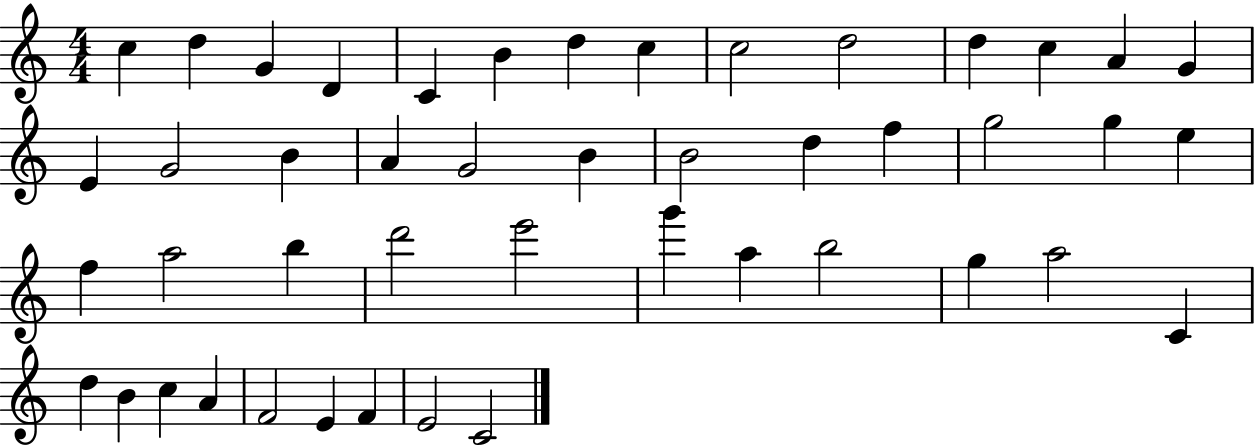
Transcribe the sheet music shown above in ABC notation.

X:1
T:
M:4/4
L:1/8
K:C
c2 d2 G2 D2 | C2 B2 d2 c2 | c4 d4 | d2 c2 A2 G2 |
E2 G4 B2 | A2 G4 B2 | B4 d2 f2 | g4 g2 e2 |
f2 a4 b2 | d'4 e'4 | g'2 a2 b4 | g2 a4 C2 |
d2 B2 c2 A2 | F4 E2 F2 | E4 C4 |]